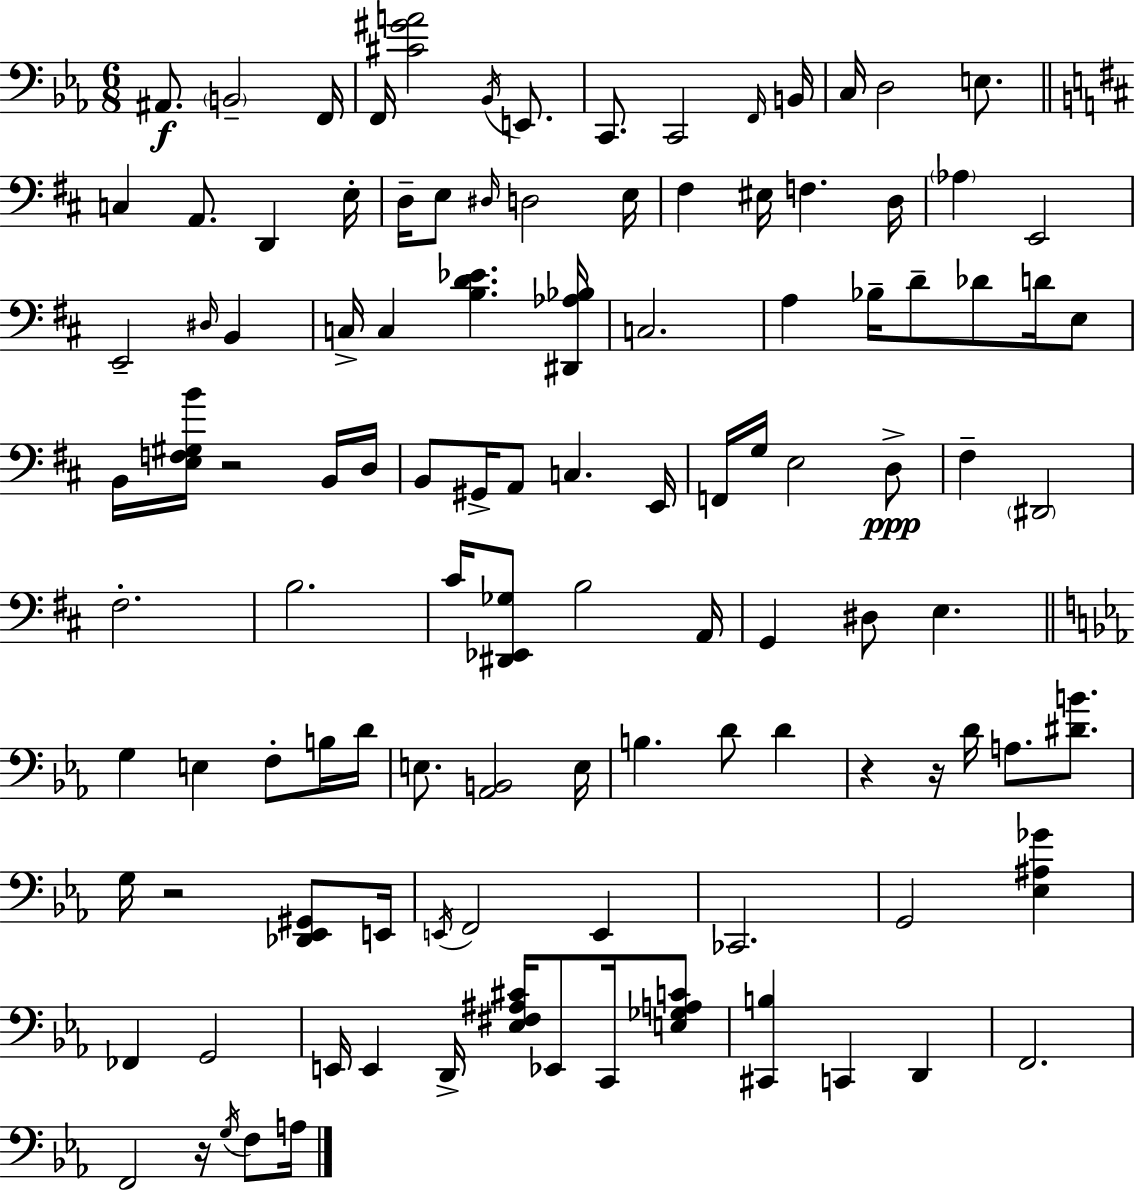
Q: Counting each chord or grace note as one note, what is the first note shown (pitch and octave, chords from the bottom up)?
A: A#2